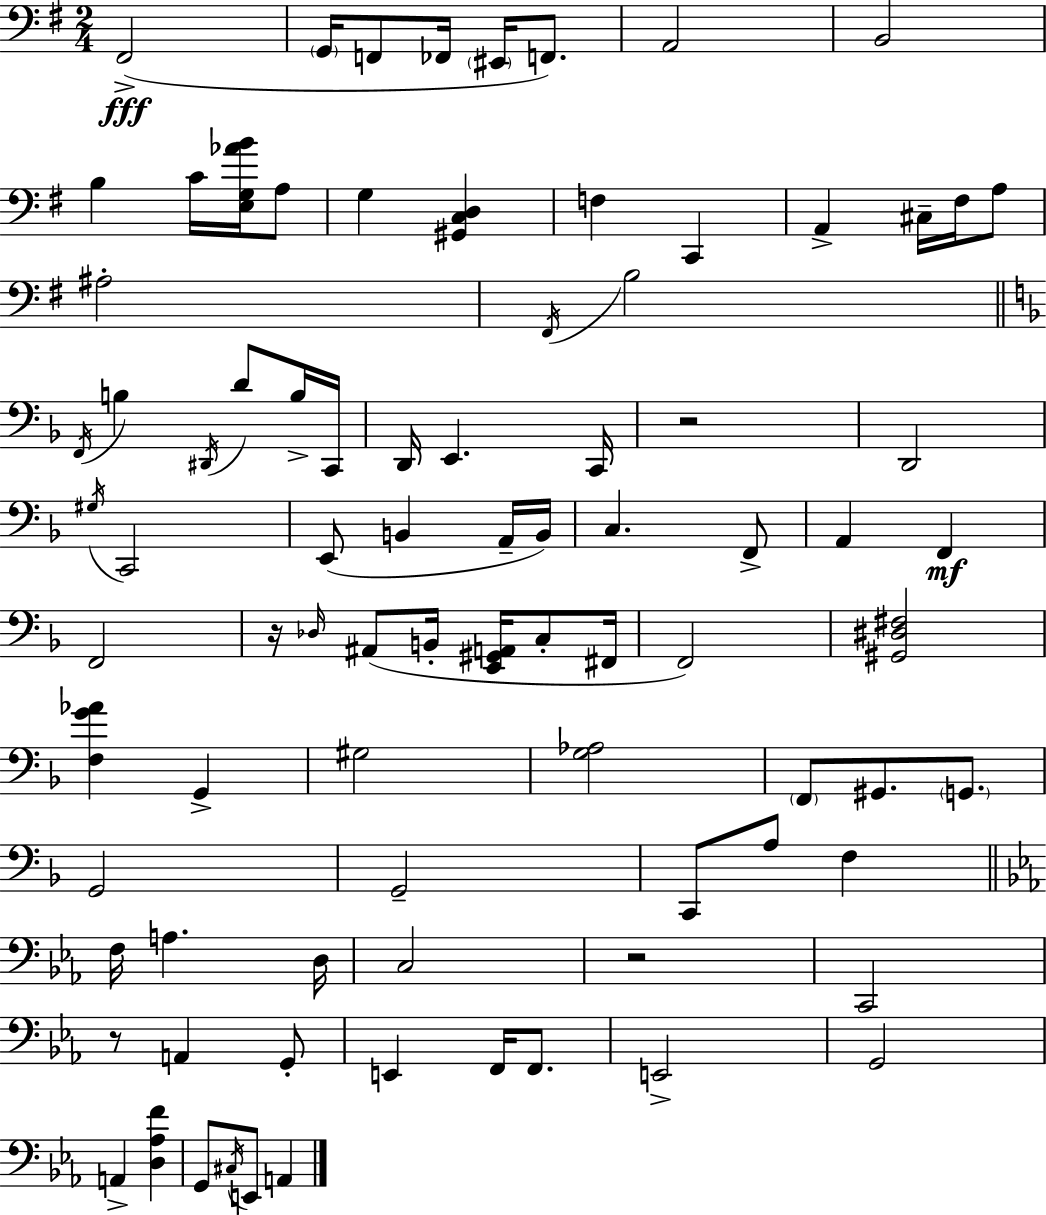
X:1
T:
M:2/4
L:1/8
K:Em clef=bass
(!fff!!accent!F,,4 | G,,/2 =F,, _F,,/2 ^E,,/2 =F,,3/2) | A,,4 | B,,4 |
B,2 C/2 [E,G,_AB]/2 =A, | G,2 [^G,,C,D,]2 | =F,2 C,,2 | !accent!A,,2 !tenuto!^C,/2 F,/2 A, |
.^A,4 | {/F,,/2} B,4 ||
K:Dm clef=bass
{/F,,/2} =B,2 {/^D,,/2} =D !accent!=B,/2 C,,/2 | D,,/2 E,,3 C,,/2 | z4 | D,,4 |
{/^G,/2} C,,4 | (E,, =B,,2 !tenuto!A,,/2 =B,,/2) | C,3 !accent!F,, | A,,2 !mf!F,,2 |
F,,4 | z/2 {_D,/2} (^A,, .=B,,/2 [E,,^G,,=A,,]/2 .C, ^F,,/2 | F,,4) | [^G,,^D,^F,]4 |
[F,G_A]2 !accent!G,,2 | ^G,4 | [G,_A,]4 | F,, ^G,,3/2 =G,,3/2 |
G,,4 | !tenuto!G,,4 | C,, A, F,2 ||
K:Eb clef=bass
F,/2 =A,3 D,/2 | C,4 | z4 | C,,4 |
z =A,,2 .G,, | =E,,2 F,,/2 F,,3/2 | !accent!=E,,4 | G,,4 |
!accent!=A,,2 [D,_A,F]2 | G,, {/^C,/2} =E,, =A,,2 |]